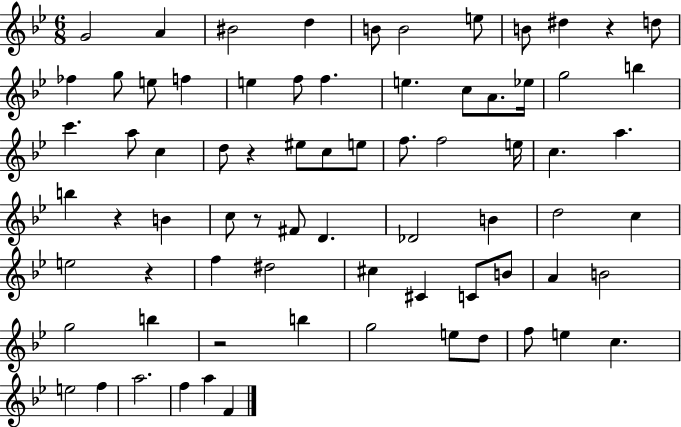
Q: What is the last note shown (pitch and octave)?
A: F4